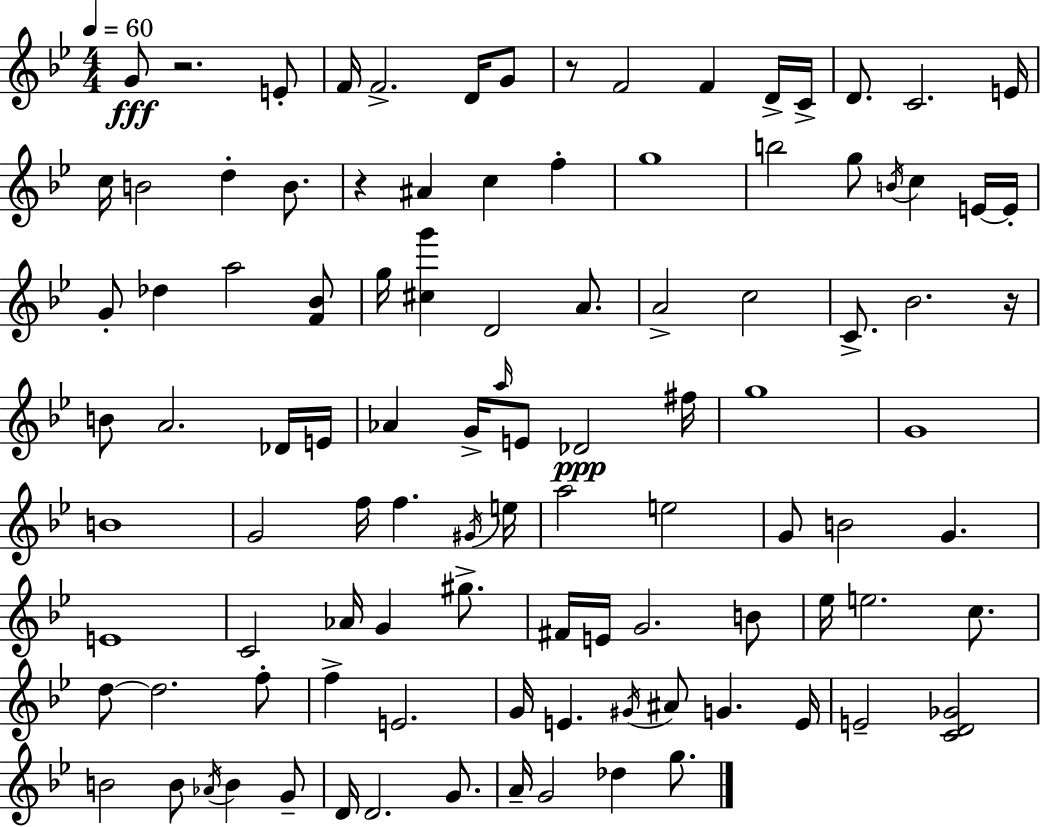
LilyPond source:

{
  \clef treble
  \numericTimeSignature
  \time 4/4
  \key bes \major
  \tempo 4 = 60
  g'8\fff r2. e'8-. | f'16 f'2.-> d'16 g'8 | r8 f'2 f'4 d'16-> c'16-> | d'8. c'2. e'16 | \break c''16 b'2 d''4-. b'8. | r4 ais'4 c''4 f''4-. | g''1 | b''2 g''8 \acciaccatura { b'16 } c''4 e'16~ e'16-. | \break g'8-. des''4 a''2 <f' bes'>8 | g''16 <cis'' g'''>4 d'2 a'8. | a'2-> c''2 | c'8.-> bes'2. r16 | \break b'8 a'2. des'16 e'16 | aes'4 g'16-> \grace { a''16 } e'8 des'2\ppp fis''16 | g''1 | g'1 | \break b'1 | g'2 f''16 f''4. \acciaccatura { gis'16 } e''16 | a''2 e''2 | g'8 b'2 g'4. | \break e'1 | c'2 aes'16 g'4 gis''8.-> | fis'16 e'16 g'2. b'8 | ees''16 e''2. c''8. | \break d''8~ d''2. f''8-. | f''4-> e'2. | g'16 e'4. \acciaccatura { gis'16 } ais'8 g'4. e'16 | e'2-- <c' d' ges'>2 | \break b'2 b'8 \acciaccatura { aes'16 } b'4 g'8-- | d'16 d'2. g'8. | a'16-- g'2 des''4 g''8. | \bar "|."
}